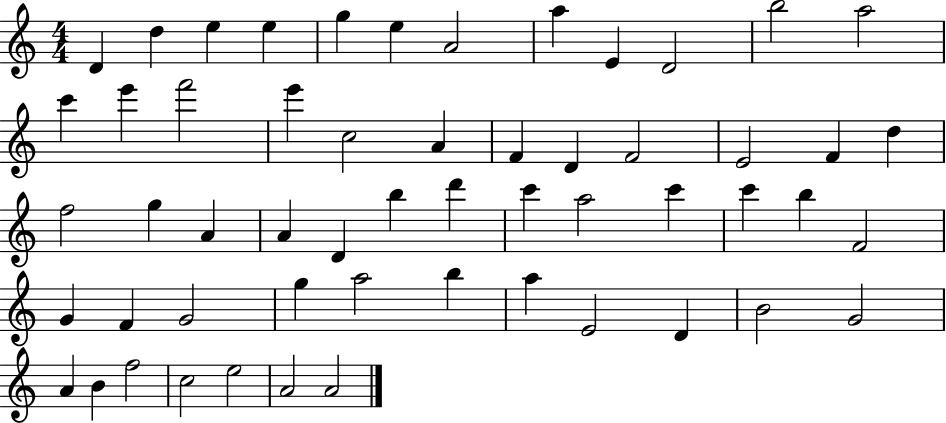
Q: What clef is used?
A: treble